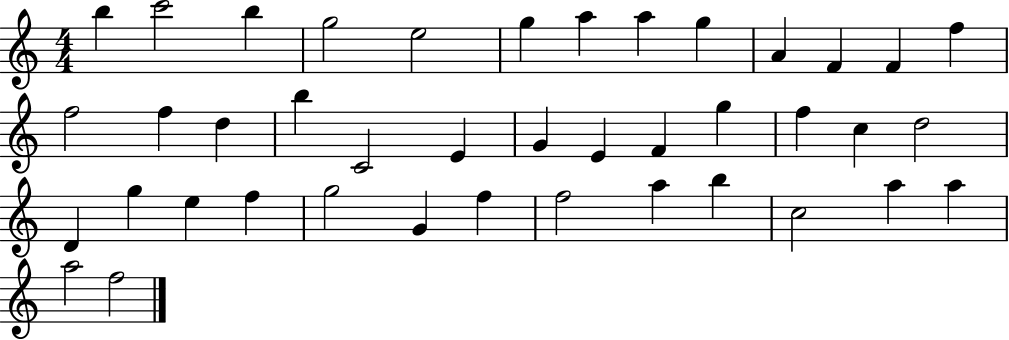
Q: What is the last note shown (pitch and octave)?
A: F5